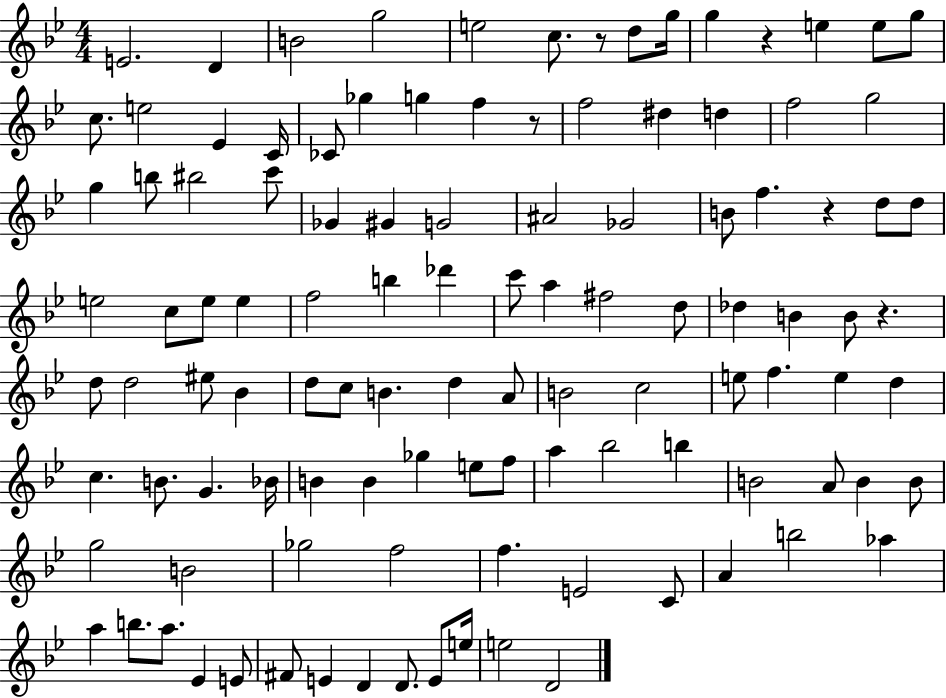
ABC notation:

X:1
T:
M:4/4
L:1/8
K:Bb
=E6 D2 | =B4 g4 | =e4 c3/2 z d g/2 | g2 z2 =e2 =e g |
c3/2 =e4 _E2 C/2 | _C _g2 =g2 f2 z | f4 ^d2 =d2 | f4 g4 |
g2 =b ^b4 c' | _G2 ^G2 =G4 | ^A4 _G4 | =B f3 z2 d d |
=e4 c =e =e2 | f4 =b2 _d'2 | c' a2 ^f4 d | _d2 =B2 =B z3 |
d d4 ^e B2 | d c =B3 d2 A | =B4 c4 | =e f3 =e2 d2 |
c3 =B3/2 G3 _B/2 | =B2 =B2 _g2 =e f | a2 b4 =b2 | =B4 A =B2 =B |
g4 =B4 | _g4 f4 | f3 =E4 C | A2 =b4 _a2 |
a2 =b3/2 a3/2 E2 =E | ^F =E2 D2 D3/2 =E =e/2 | =e4 D4 |]